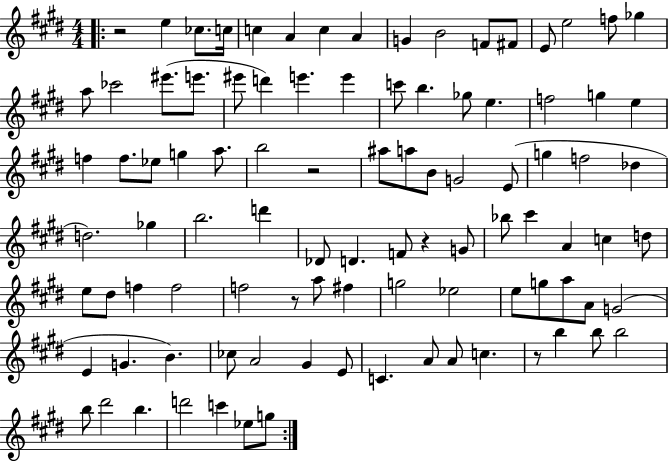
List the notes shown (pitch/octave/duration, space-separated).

R/h E5/q Cb5/e. C5/s C5/q A4/q C5/q A4/q G4/q B4/h F4/e F#4/e E4/e E5/h F5/e Gb5/q A5/e Cb6/h E#6/e. E6/e. E#6/e D6/q E6/q. E6/q C6/e B5/q. Gb5/e E5/q. F5/h G5/q E5/q F5/q F5/e. Eb5/e G5/q A5/e. B5/h R/h A#5/e A5/e B4/e G4/h E4/e G5/q F5/h Db5/q D5/h. Gb5/q B5/h. D6/q Db4/e D4/q. F4/e R/q G4/e Bb5/e C#6/q A4/q C5/q D5/e E5/e D#5/e F5/q F5/h F5/h R/e A5/e F#5/q G5/h Eb5/h E5/e G5/e A5/e A4/e G4/h E4/q G4/q. B4/q. Cb5/e A4/h G#4/q E4/e C4/q. A4/e A4/e C5/q. R/e B5/q B5/e B5/h B5/e D#6/h B5/q. D6/h C6/q Eb5/e G5/e